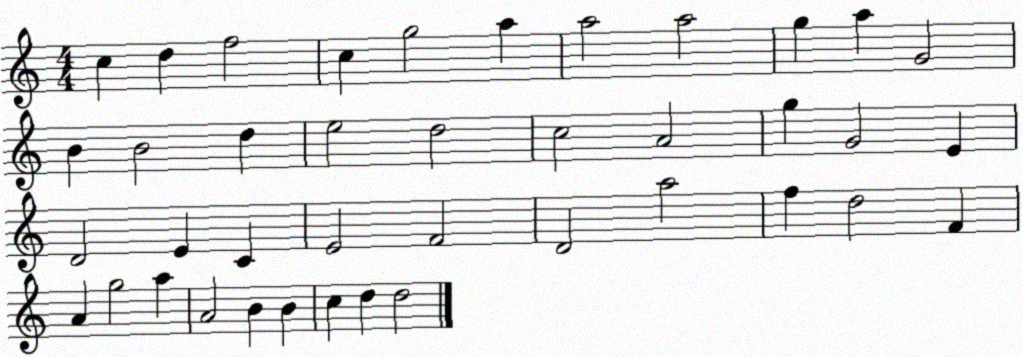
X:1
T:
M:4/4
L:1/8
K:C
c2 d2 f4 | c2 g4 a2 | a4 a4 | g2 a2 G4 |
B2 B4 d2 | e4 d4 | c4 A4 | g2 G4 E2 |
D4 E2 C2 | E4 F4 | D4 a4 | f2 d4 F2 |
A2 g4 a2 | A4 B2 B2 | c2 d2 d4 |]